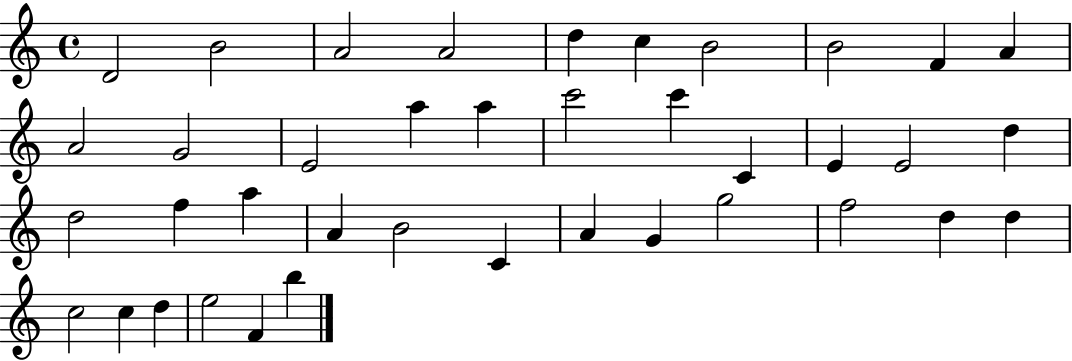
D4/h B4/h A4/h A4/h D5/q C5/q B4/h B4/h F4/q A4/q A4/h G4/h E4/h A5/q A5/q C6/h C6/q C4/q E4/q E4/h D5/q D5/h F5/q A5/q A4/q B4/h C4/q A4/q G4/q G5/h F5/h D5/q D5/q C5/h C5/q D5/q E5/h F4/q B5/q